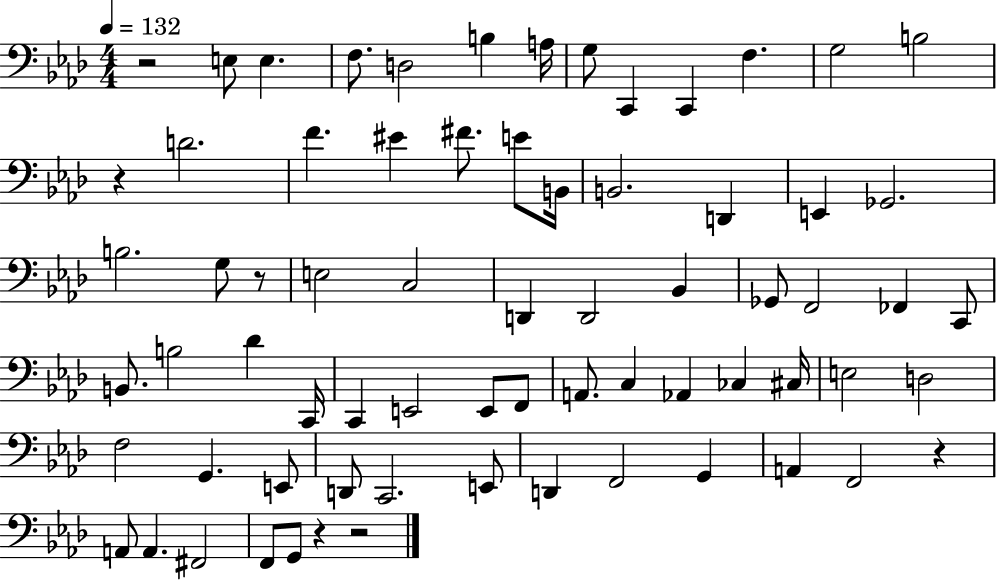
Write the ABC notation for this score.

X:1
T:
M:4/4
L:1/8
Q:1/4=132
K:Ab clef=bass
z4 =E, =E,3 | F,3/2 =D,4 =B,2 =A,/2 | G, C,,2 C,,2 F,3 | G,4 =B,4 |
z2 =D6 | F3 ^E2 ^F3/2 =E =B,,/2 | =B,,6 =D,,2 | =E,,2 _G,,6 |
=B,6 G, z | =E,4 C,4 | =D,,2 =D,,4 B,,2 | _G,, F,,4 _F,,2 C,, |
=B,,3/2 =B,4 D2 C,,/2 | C,,2 =E,,4 =E,, F,, | =A,,3/2 C,2 _A,,2 _C,2 ^C,/2 | =E,4 =D,4 |
F,4 G,,3 =E,, | =D,, C,,6 =E,, | =D,,2 F,,4 G,,2 | =A,,2 F,,4 z2 |
=A,, =A,,3 ^F,,4 | F,, G,, z2 z4 |]